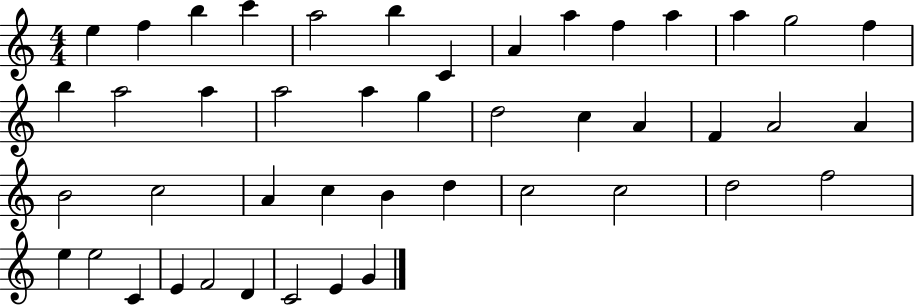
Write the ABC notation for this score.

X:1
T:
M:4/4
L:1/8
K:C
e2 f2 b2 c'2 | a4 b2 C2 | A2 a2 f2 a2 | a2 g4 f2 |
b2 a4 a2 | a4 a2 g2 | d4 c2 A2 | F2 A4 A2 |
B4 c4 | A2 c2 B2 d2 | c4 c4 | d4 f4 |
e2 e4 C2 | E2 F4 D2 | C4 E2 G2 |]